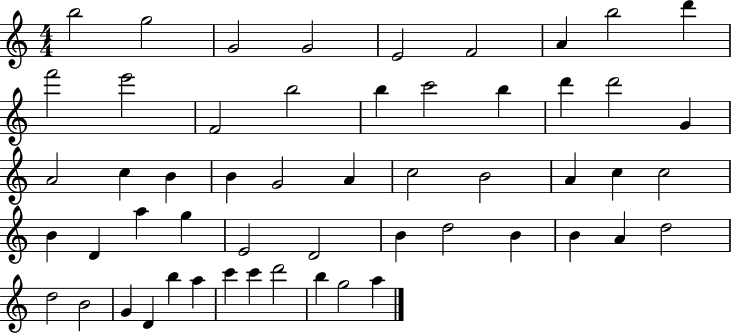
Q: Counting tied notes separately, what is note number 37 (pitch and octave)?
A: B4